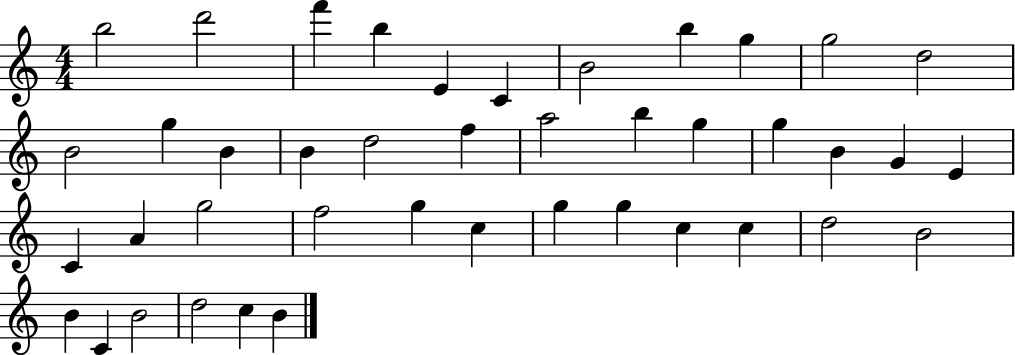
{
  \clef treble
  \numericTimeSignature
  \time 4/4
  \key c \major
  b''2 d'''2 | f'''4 b''4 e'4 c'4 | b'2 b''4 g''4 | g''2 d''2 | \break b'2 g''4 b'4 | b'4 d''2 f''4 | a''2 b''4 g''4 | g''4 b'4 g'4 e'4 | \break c'4 a'4 g''2 | f''2 g''4 c''4 | g''4 g''4 c''4 c''4 | d''2 b'2 | \break b'4 c'4 b'2 | d''2 c''4 b'4 | \bar "|."
}